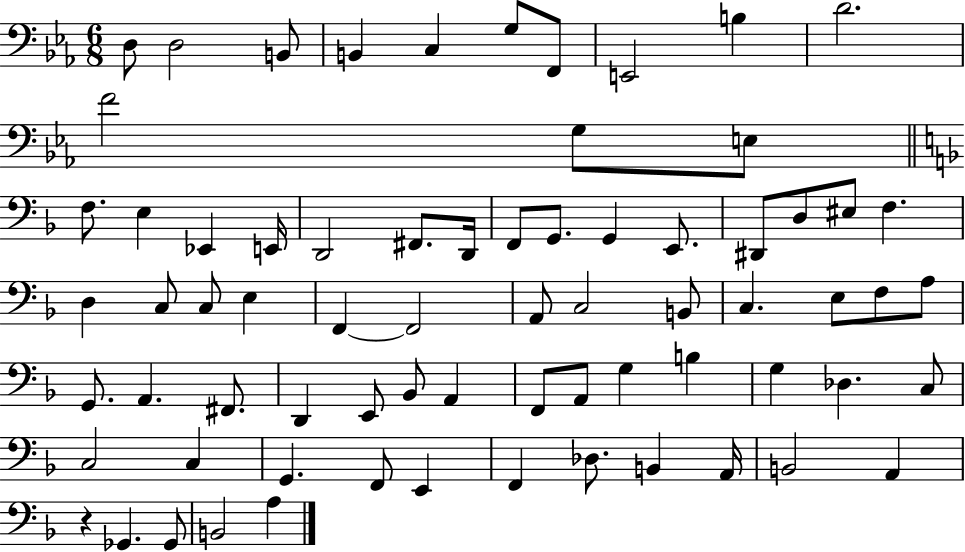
D3/e D3/h B2/e B2/q C3/q G3/e F2/e E2/h B3/q D4/h. F4/h G3/e E3/e F3/e. E3/q Eb2/q E2/s D2/h F#2/e. D2/s F2/e G2/e. G2/q E2/e. D#2/e D3/e E#3/e F3/q. D3/q C3/e C3/e E3/q F2/q F2/h A2/e C3/h B2/e C3/q. E3/e F3/e A3/e G2/e. A2/q. F#2/e. D2/q E2/e Bb2/e A2/q F2/e A2/e G3/q B3/q G3/q Db3/q. C3/e C3/h C3/q G2/q. F2/e E2/q F2/q Db3/e. B2/q A2/s B2/h A2/q R/q Gb2/q. Gb2/e B2/h A3/q